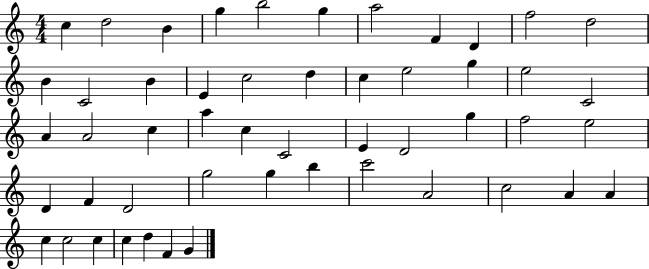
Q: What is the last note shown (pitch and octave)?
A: G4